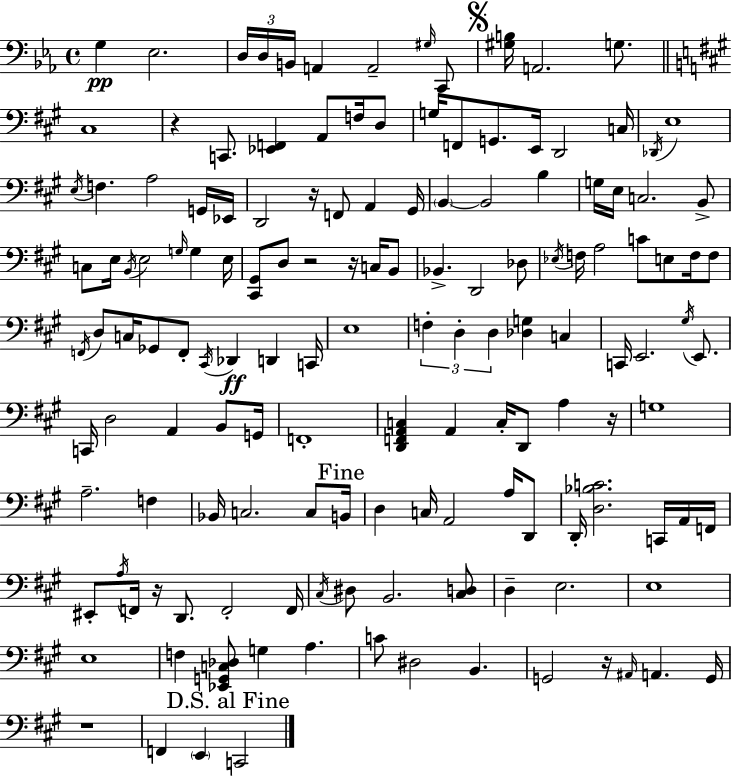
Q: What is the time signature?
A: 4/4